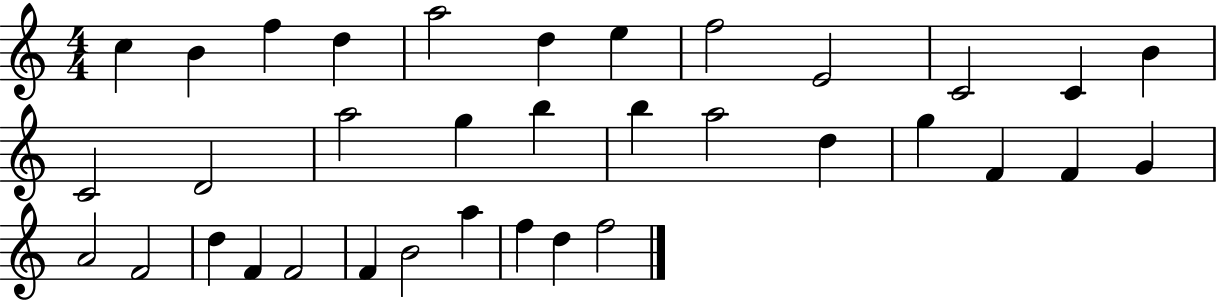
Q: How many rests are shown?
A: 0